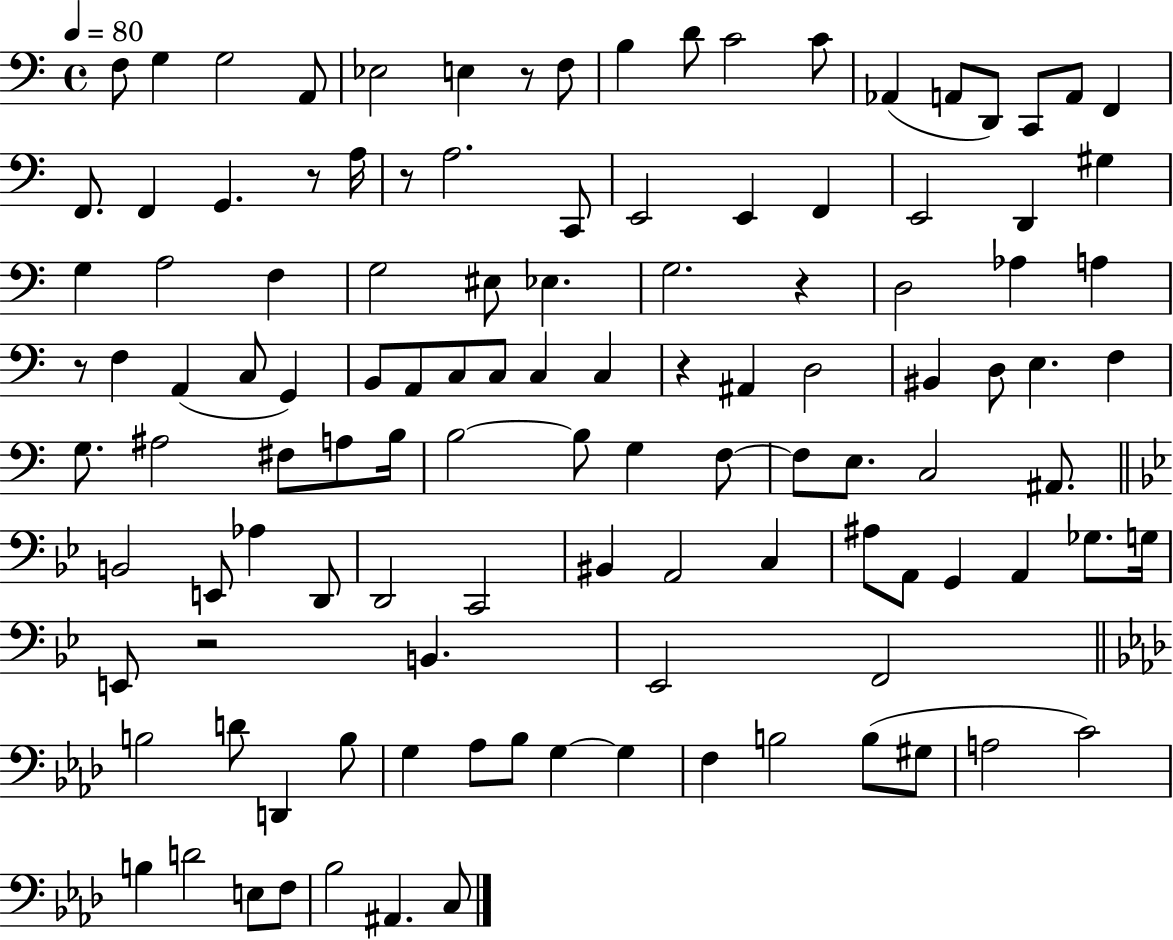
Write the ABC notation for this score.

X:1
T:
M:C
L:1/8
Q:1/4=80
K:C clef=bass
F, G,2 G,4 A,, | _E,4 =E,2 z F, | B,2 D C4 C | (_A,,2 =A,, D,,) C,, =A,, F,,2 |
F,,3/2 F,,2 G,,3 z A,/2 | z A,6 C,, | E,,4 E,,2 F,,2 | E,,4 D,,2 ^G,2 |
G,2 A,4 F,2 | G,4 ^E, _E,3 | G,6 z2 | D,4 _A,2 =A,2 |
z F,2 (A,,2 C, G,,2) | B,, A,, C, C, C,2 C,2 | z2 ^A,,2 D,4 | ^B,,2 D, E,3 F,2 |
G,3/2 ^A,4 ^F, =A, B,/2 | B,4- B, G,2 F,- | F, E,3/2 C,4 ^A,,3/2 ||
K:Bb clef=bass
=B,,4 =E,, _A,2 D,, | D,,4 C,,4 | ^B,,2 A,,4 C,2 | ^A, =A,, G,,2 =A,,2 _G,3/2 =G,/2 |
=E,, z4 =B,,3 | E,,4 F,,4 ||
K:Ab clef=bass
=B,4 =D =D,,2 =B, | G,2 A, B, G,2- G,2 | F,2 =B,4 (=B, ^G, | =A,4 C4) |
=B,2 =D4 =E, F, | B,4 ^A,,3 C, |]